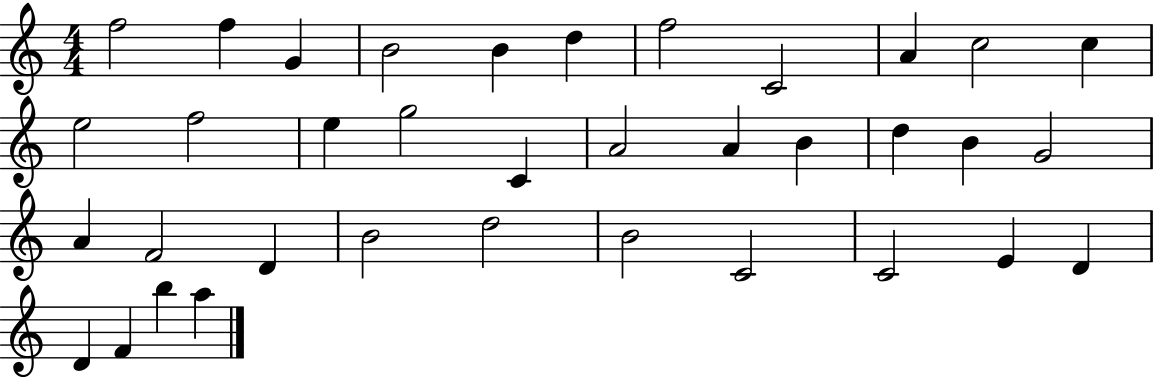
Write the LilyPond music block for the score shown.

{
  \clef treble
  \numericTimeSignature
  \time 4/4
  \key c \major
  f''2 f''4 g'4 | b'2 b'4 d''4 | f''2 c'2 | a'4 c''2 c''4 | \break e''2 f''2 | e''4 g''2 c'4 | a'2 a'4 b'4 | d''4 b'4 g'2 | \break a'4 f'2 d'4 | b'2 d''2 | b'2 c'2 | c'2 e'4 d'4 | \break d'4 f'4 b''4 a''4 | \bar "|."
}